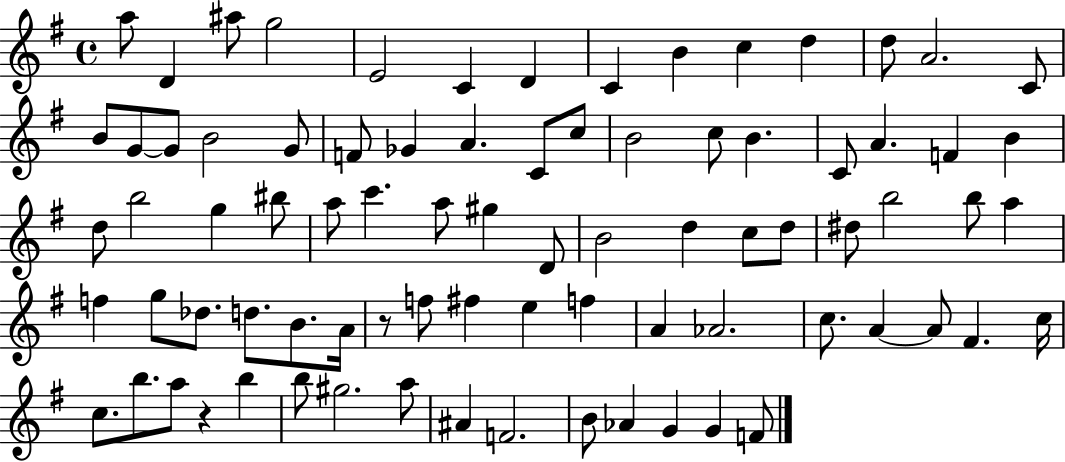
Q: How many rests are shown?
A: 2